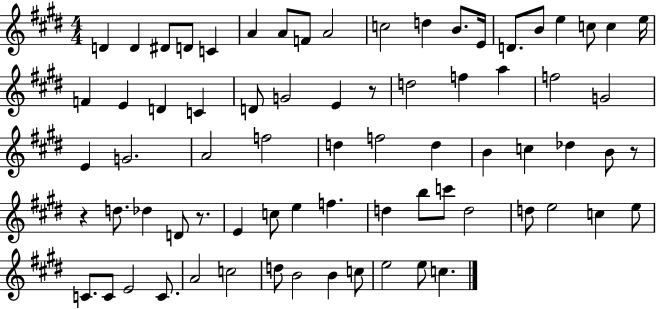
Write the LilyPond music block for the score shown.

{
  \clef treble
  \numericTimeSignature
  \time 4/4
  \key e \major
  d'4 d'4 dis'8 d'8 c'4 | a'4 a'8 f'8 a'2 | c''2 d''4 b'8. e'16 | d'8. b'8 e''4 c''8 c''4 e''16 | \break f'4 e'4 d'4 c'4 | d'8 g'2 e'4 r8 | d''2 f''4 a''4 | f''2 g'2 | \break e'4 g'2. | a'2 f''2 | d''4 f''2 d''4 | b'4 c''4 des''4 b'8 r8 | \break r4 d''8. des''4 d'8 r8. | e'4 c''8 e''4 f''4. | d''4 b''8 c'''8 d''2 | d''8 e''2 c''4 e''8 | \break c'8. c'8 e'2 c'8. | a'2 c''2 | d''8 b'2 b'4 c''8 | e''2 e''8 c''4. | \break \bar "|."
}